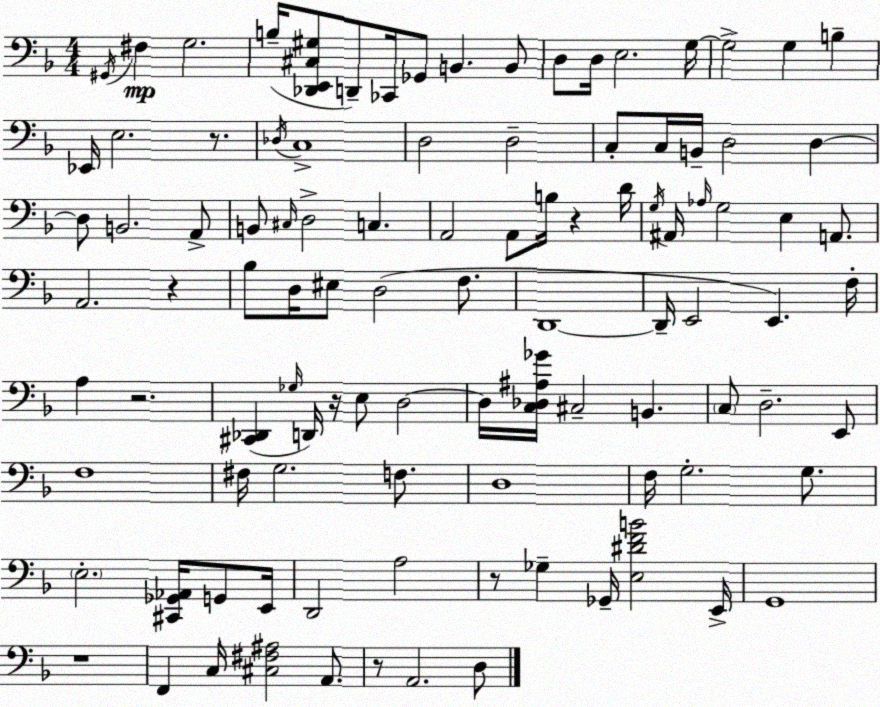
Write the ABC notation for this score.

X:1
T:
M:4/4
L:1/8
K:F clef=bass
{/^G,,/2} !mp!^F,2 =G,6 | (!tenuto!=B,/2 [_D,,E,,^C,^G,] !tenuto!=D,,) _C,,/2 _G,, =B,,3 =B,, | D, D,/2 E,6 G,/2- | !accent!G,4 G,2 !tenuto!=B,2 |
_E,,/2 =E,6 z3/2 | {/_D,/2} !accent!C,8 | D,4 !tenuto!D,4 | .C, C,/2 !tenuto!=B,,/2 D,4 D,2- |
D, =B,,6 !accent!A,, | =B,, {^C,/2} !accent!D,4 =C,3 | A,,4 A,, =B,/2 z2 D/2 | {/G,/2} ^A,,/2 {_A,/2} G,4 E,2 =A,,3/2 |
A,,6 z2 | B, D,/2 ^E, (D,4 F,3/2 | D,,8- | !tenuto!D,,/2 E,,4 E,,3) .F,/2 |
A,2 z6 | ([^C,,_D,,]2 {_G,/2} =D,,/2) z/2 E, =D,4- | D,/2 [C,_D,^A,_G]/2 !tenuto!^C,4 =B,,3 | C, !tenuto!D,6 E,, |
F,8 | ^F,/2 G,6 =F,3/2 | D,8 | F,/2 .G,6 G,3/2 |
.E,6 [^C,,_G,,_A,,]/2 =G,, E,,/2 | D,,4 A,4 | z !tenuto!_G,2 !tenuto!_G,,/2 [E,^DF=B]4 !accent!E,,/2 | G,,8 |
z8 | F,,2 C,/2 [^C,^F,^A,]4 =A,,3/2 | z A,,6 D, |]